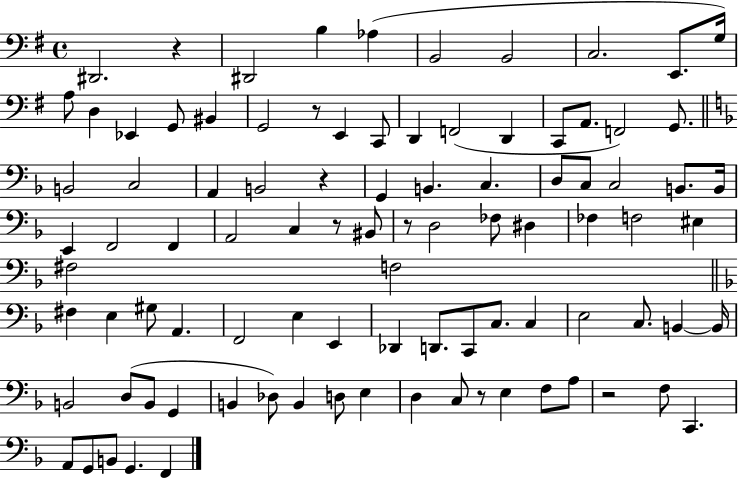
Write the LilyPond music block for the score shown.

{
  \clef bass
  \time 4/4
  \defaultTimeSignature
  \key g \major
  dis,2. r4 | dis,2 b4 aes4( | b,2 b,2 | c2. e,8. g16) | \break a8 d4 ees,4 g,8 bis,4 | g,2 r8 e,4 c,8 | d,4 f,2( d,4 | c,8 a,8. f,2) g,8. | \break \bar "||" \break \key f \major b,2 c2 | a,4 b,2 r4 | g,4 b,4. c4. | d8 c8 c2 b,8. b,16 | \break e,4 f,2 f,4 | a,2 c4 r8 bis,8 | r8 d2 fes8 dis4 | fes4 f2 eis4 | \break fis2 f2 | \bar "||" \break \key d \minor fis4 e4 gis8 a,4. | f,2 e4 e,4 | des,4 d,8. c,8 c8. c4 | e2 c8. b,4~ b,16 | \break b,2 d8( b,8 g,4 | b,4 des8) b,4 d8 e4 | d4 c8 r8 e4 f8 a8 | r2 f8 c,4. | \break a,8 g,8 b,8 g,4. f,4 | \bar "|."
}